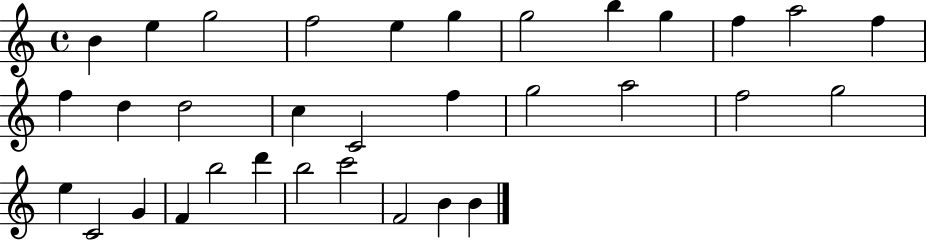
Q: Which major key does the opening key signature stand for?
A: C major